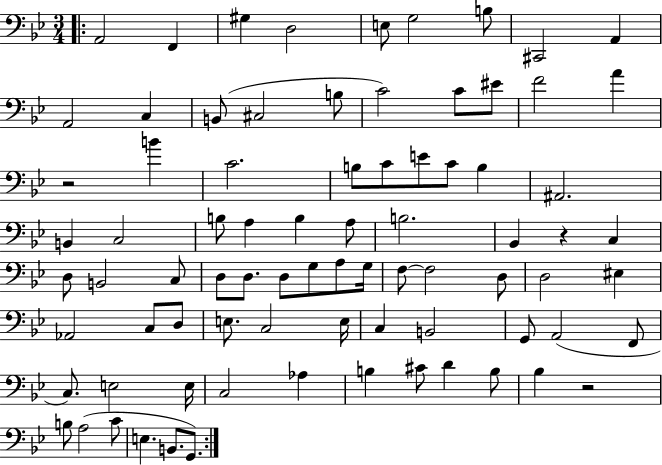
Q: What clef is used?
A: bass